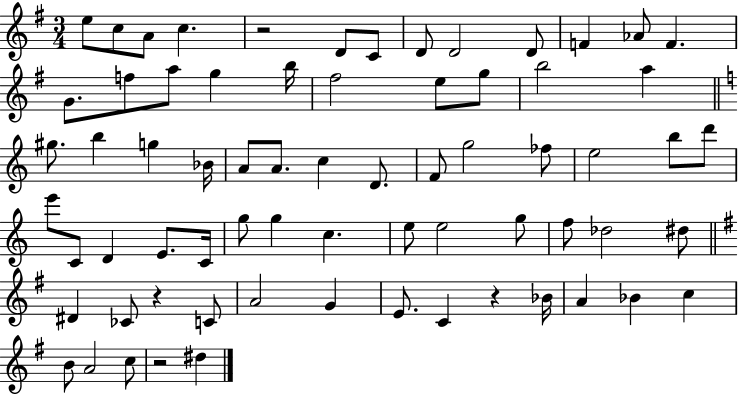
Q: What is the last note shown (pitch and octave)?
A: D#5